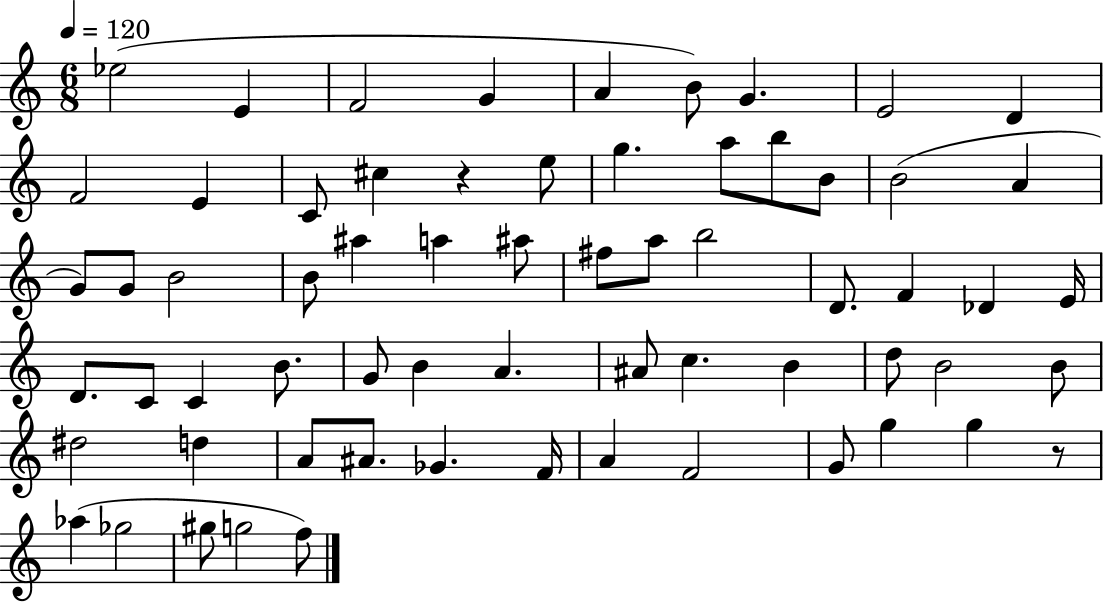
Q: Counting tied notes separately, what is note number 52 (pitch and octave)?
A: Gb4